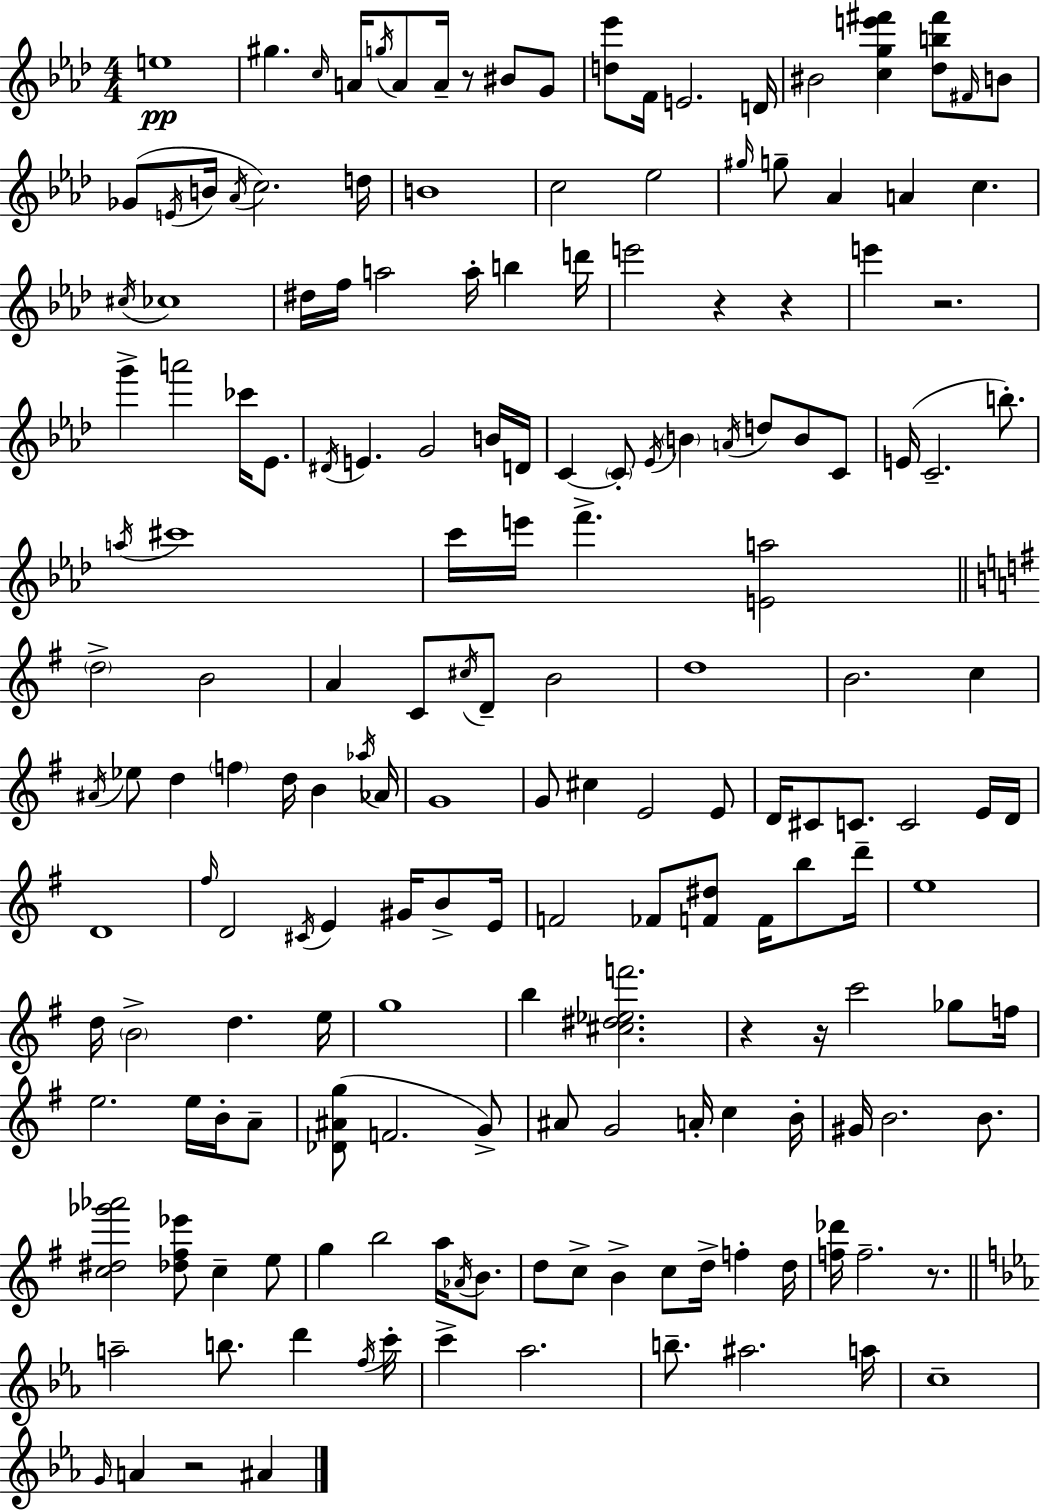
{
  \clef treble
  \numericTimeSignature
  \time 4/4
  \key aes \major
  e''1\pp | gis''4. \grace { c''16 } a'16 \acciaccatura { g''16 } a'8 a'16-- r8 bis'8 g'8 | <d'' ees'''>8 f'16 e'2. d'16 | bis'2 <c'' g'' e''' fis'''>4 <des'' b'' fis'''>8 \grace { fis'16 } b'8 | \break ges'8( \acciaccatura { e'16 } b'16 \acciaccatura { aes'16 }) c''2. d''16 | b'1 | c''2 ees''2 | \grace { gis''16 } g''8-- aes'4 a'4 c''4. | \break \acciaccatura { cis''16 } ces''1 | dis''16 f''16 a''2 a''16-. b''4 d'''16 | e'''2 r4 r4 | e'''4 r2. | \break g'''4-> a'''2 ces'''16 ees'8. | \acciaccatura { dis'16 } e'4. g'2 b'16 d'16 | c'4~ \parenthesize c'8-. \acciaccatura { ees'16 } \parenthesize b'4 \acciaccatura { a'16 } d''8 b'8 c'8 | e'16( c'2.-- b''8.-.) | \break \acciaccatura { a''16 } cis'''1 | c'''16 e'''16 f'''4.-> <e' a''>2 | \bar "||" \break \key e \minor \parenthesize d''2-> b'2 | a'4 c'8 \acciaccatura { cis''16 } d'8-- b'2 | d''1 | b'2. c''4 | \break \acciaccatura { ais'16 } ees''8 d''4 \parenthesize f''4 d''16 b'4 \acciaccatura { aes''16 } aes'16 | g'1 | g'8 cis''4 e'2 e'8 | d'16 cis'8 c'8. c'2 e'16 d'16 | \break d'1 | \grace { fis''16 } d'2 \acciaccatura { cis'16 } e'4 gis'16 b'8-> e'16 | f'2 fes'8 <f' dis''>8 f'16 b''8 d'''16-- | e''1 | \break d''16 \parenthesize b'2-> d''4. e''16 | g''1 | b''4 <cis'' dis'' ees'' f'''>2. | r4 r16 c'''2 ges''8 f''16 | \break e''2. e''16 b'16-. a'8-- | <des' ais' g''>8( f'2. g'8->) | ais'8 g'2 a'16-. c''4 b'16-. | gis'16 b'2. b'8. | \break <c'' dis'' ges''' aes'''>2 <des'' fis'' ees'''>8 c''4-- e''8 | g''4 b''2 a''16 \acciaccatura { aes'16 } b'8. | d''8 c''8-> b'4-> c''8 d''16-> f''4-. d''16 | <f'' des'''>16 f''2.-- r8. | \break \bar "||" \break \key ees \major a''2-- b''8. d'''4 \acciaccatura { f''16 } c'''16-. | c'''4-> aes''2. | b''8.-- ais''2. a''16 | c''1-- | \break \grace { g'16 } a'4 r2 ais'4 | \bar "|."
}